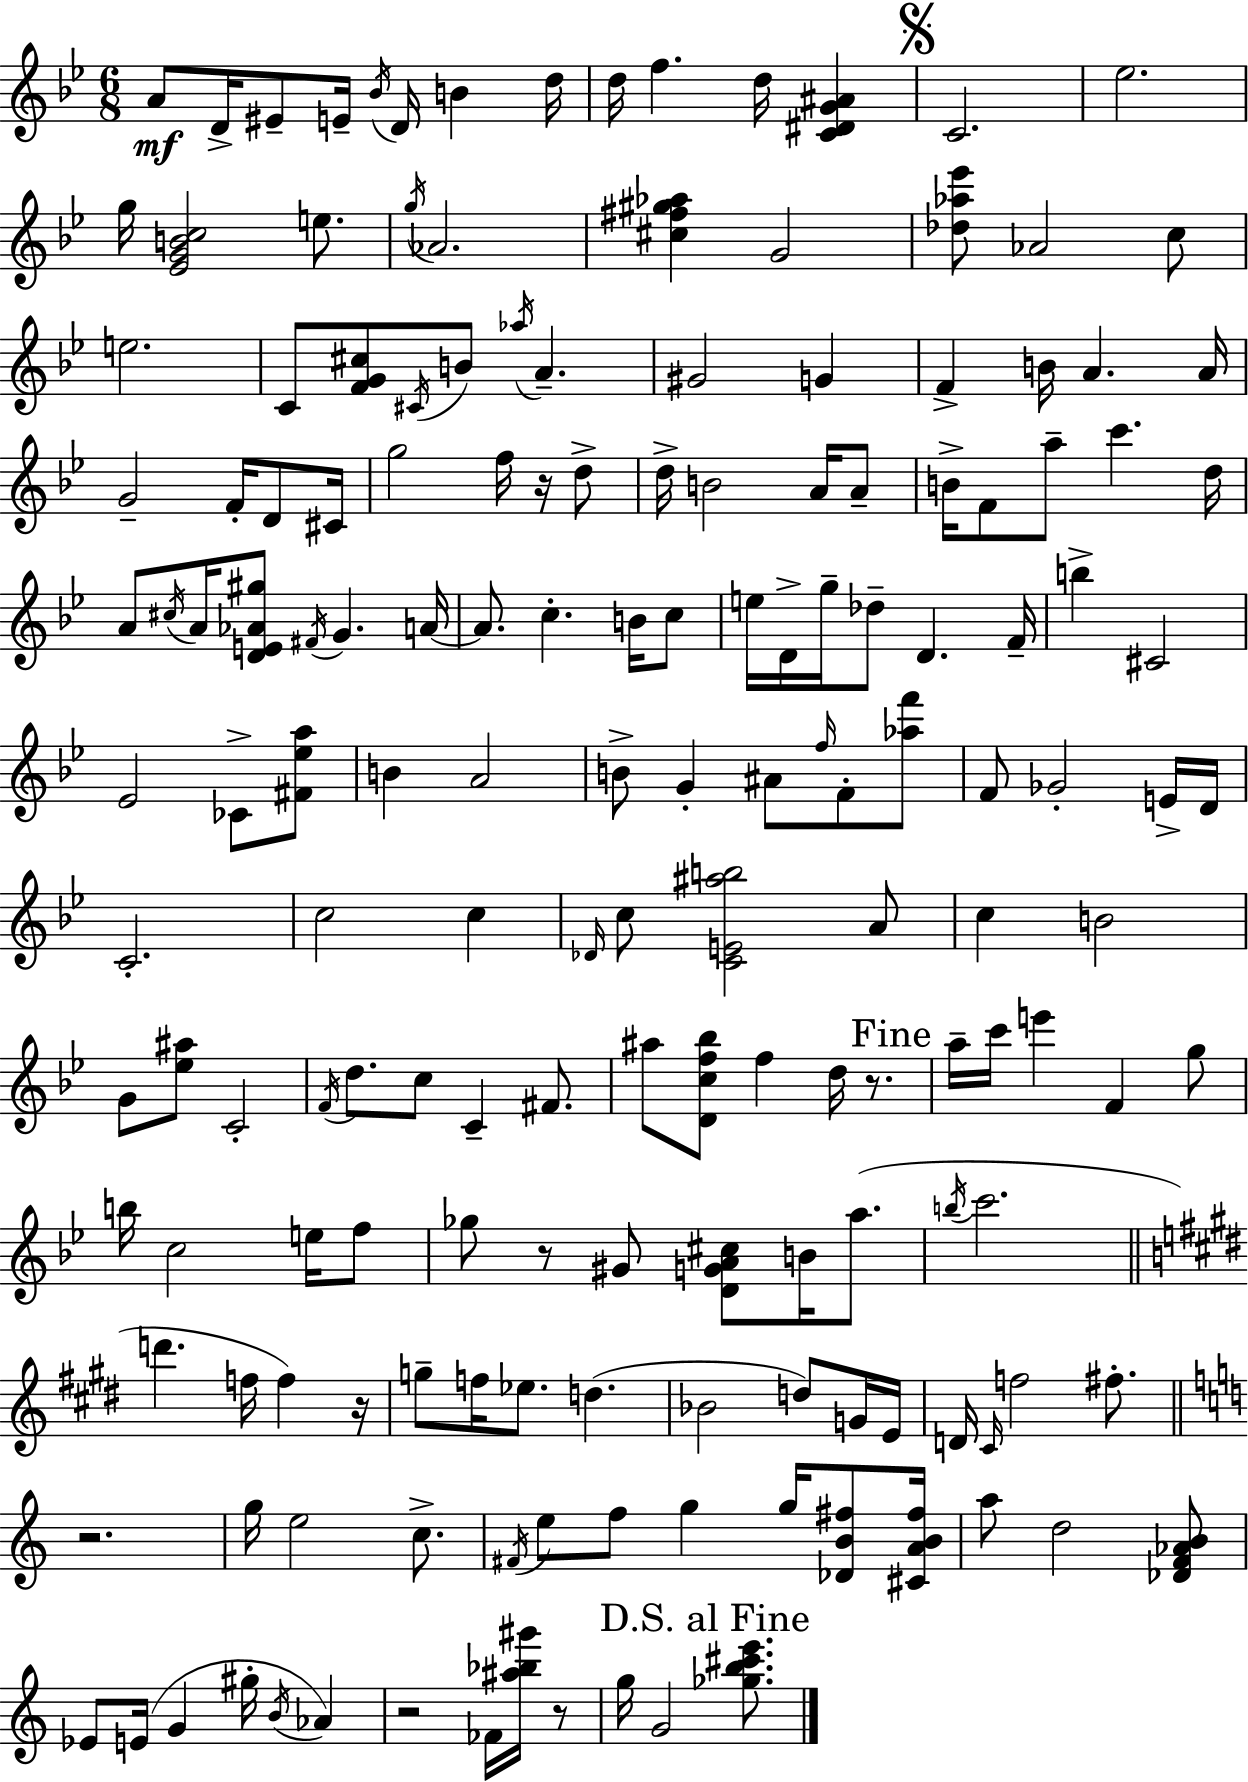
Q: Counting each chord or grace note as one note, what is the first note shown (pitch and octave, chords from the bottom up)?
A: A4